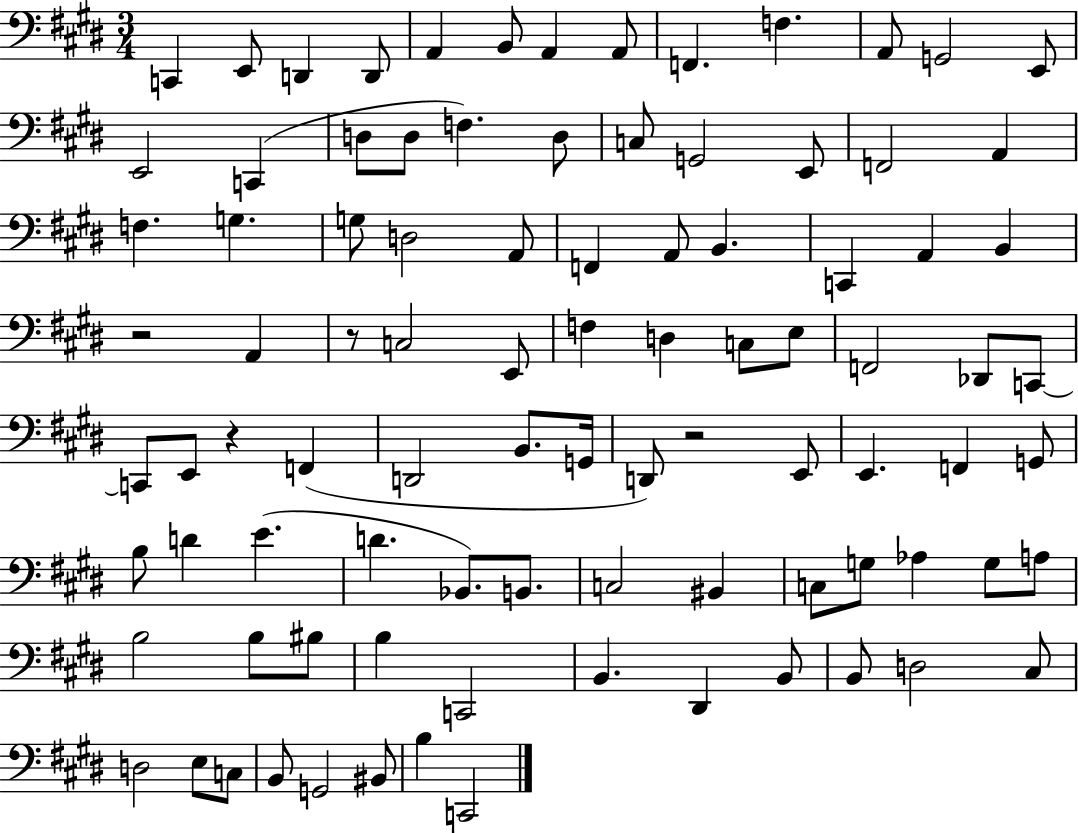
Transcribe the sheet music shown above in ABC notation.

X:1
T:
M:3/4
L:1/8
K:E clef=bass
=C,,2 E,, =D,,2 =D,, | A,,2 B,, A,,2 A,, | =F,,3 =F,3 | A,, =G,,4 E,, |
E,,4 (=C,,2 | =D, =D, =F,3) =D, | =C, =G,,4 E,, | =F,,4 A,,2 |
=F,3 =G,3 | =G, =D,4 A,, | =F,,2 A,, B,,3 | =C,,2 A,,2 B,,2 |
z4 A,,2 | z =C,4 E,, | =F,2 =D,2 =C, E, | =F,,4 _D,, =C,,- |
=C,, E,, z2 (=F,,2 | =D,,4 B,,3/2 =G,,/2 | =D,,) z4 E,, | E,,3 =F,,2 =G,, |
B, =D2 (E3 | =D3 _B,,3/2) =B,,3/2 | =C,4 ^B,,2 | =C, =G, _A,2 =G, =A, |
B,4 B, ^B, | B,2 =C,,4 | B,,3 D,,2 B,, | B,, =D,4 C, |
=D,4 E, =C, | B,, =G,,4 ^B,, | B,2 =C,,4 |]